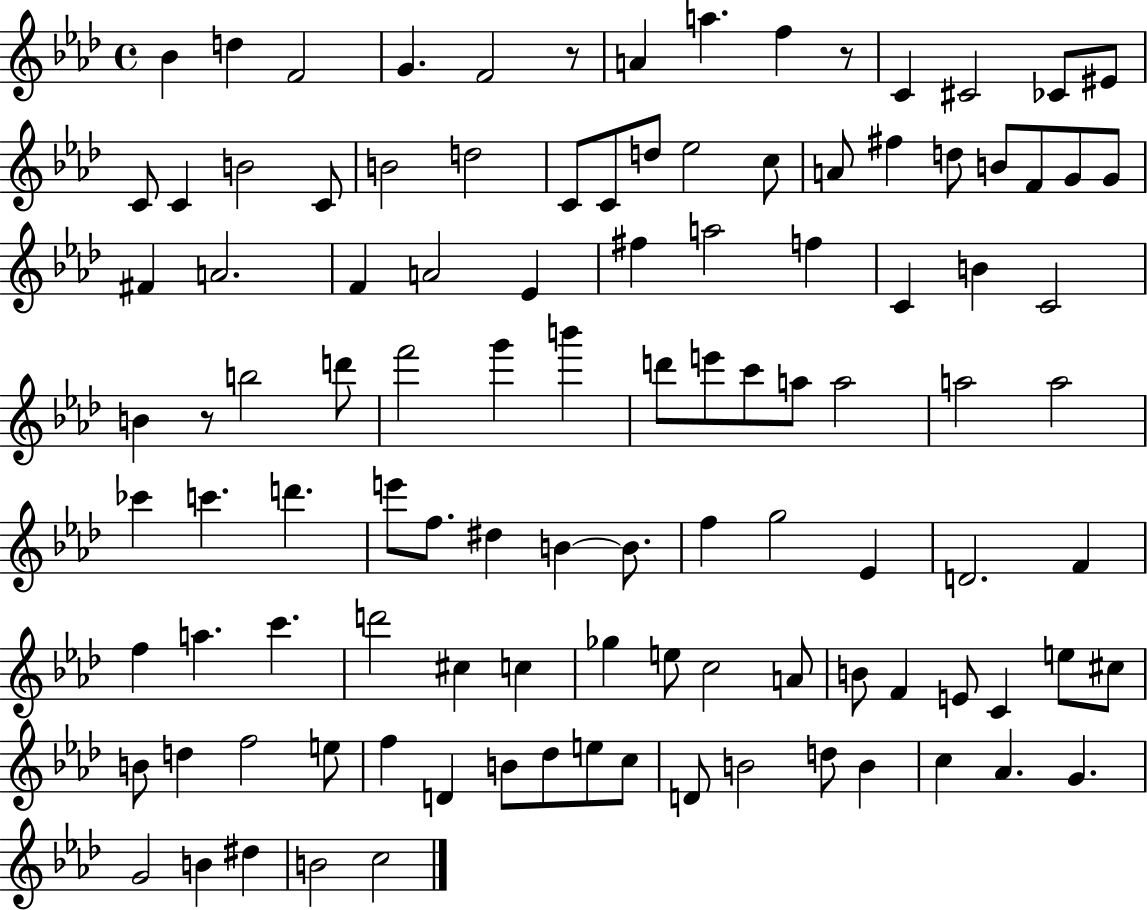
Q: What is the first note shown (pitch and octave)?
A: Bb4